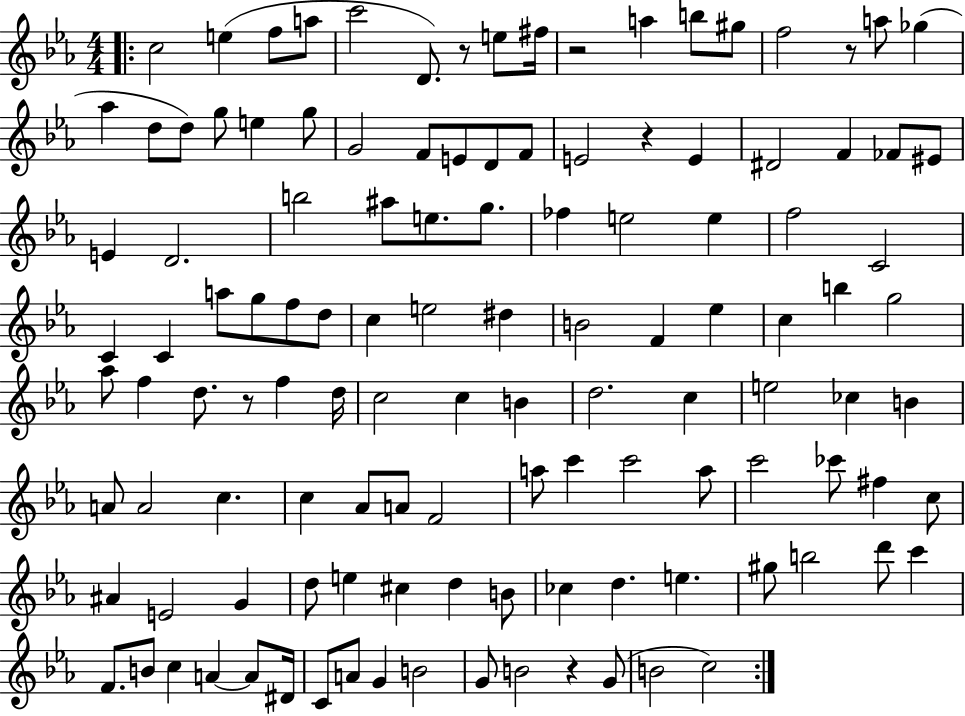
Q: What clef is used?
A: treble